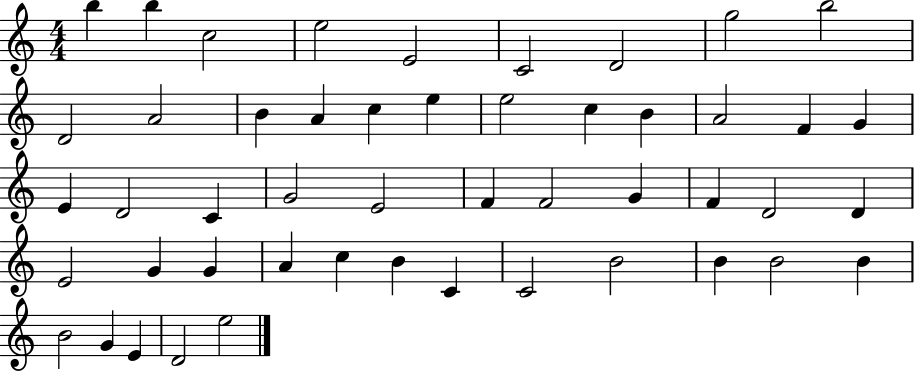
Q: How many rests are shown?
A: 0